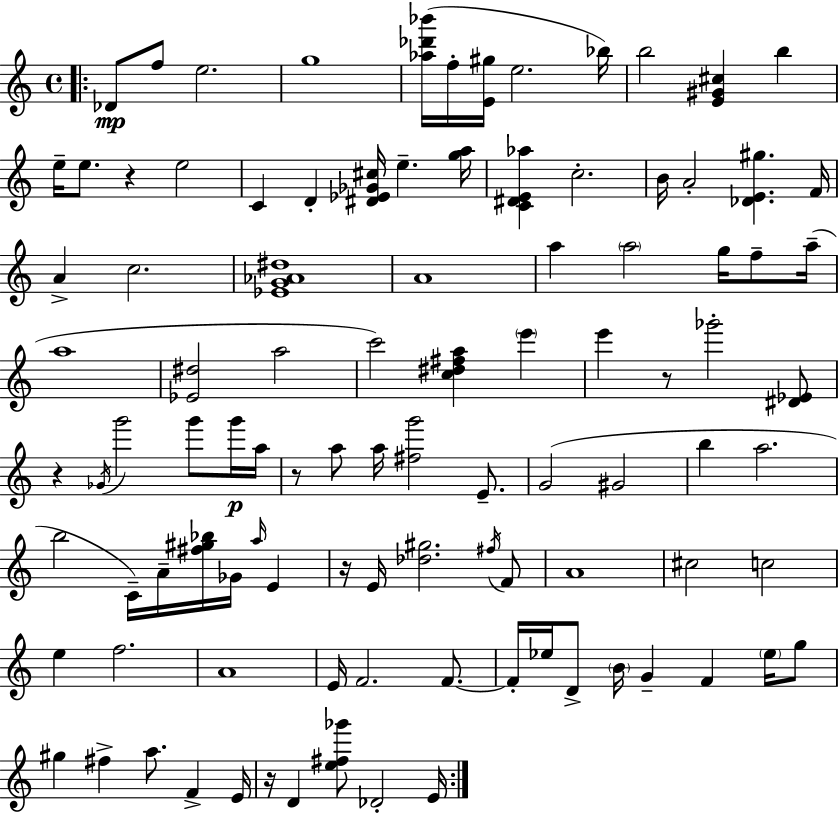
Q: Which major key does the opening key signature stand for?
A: C major